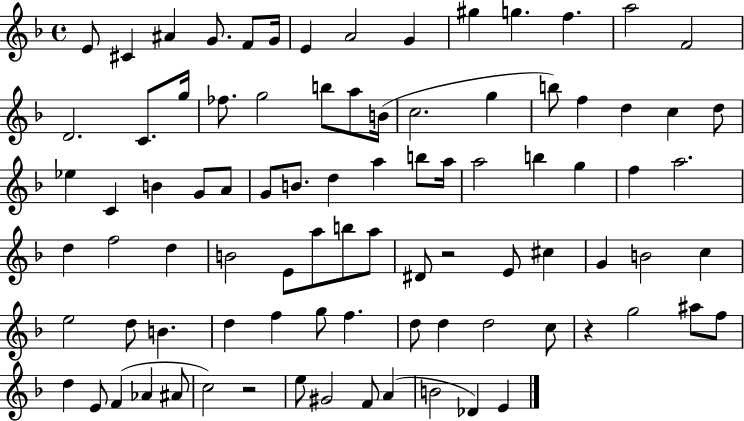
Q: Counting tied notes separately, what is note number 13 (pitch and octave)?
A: A5